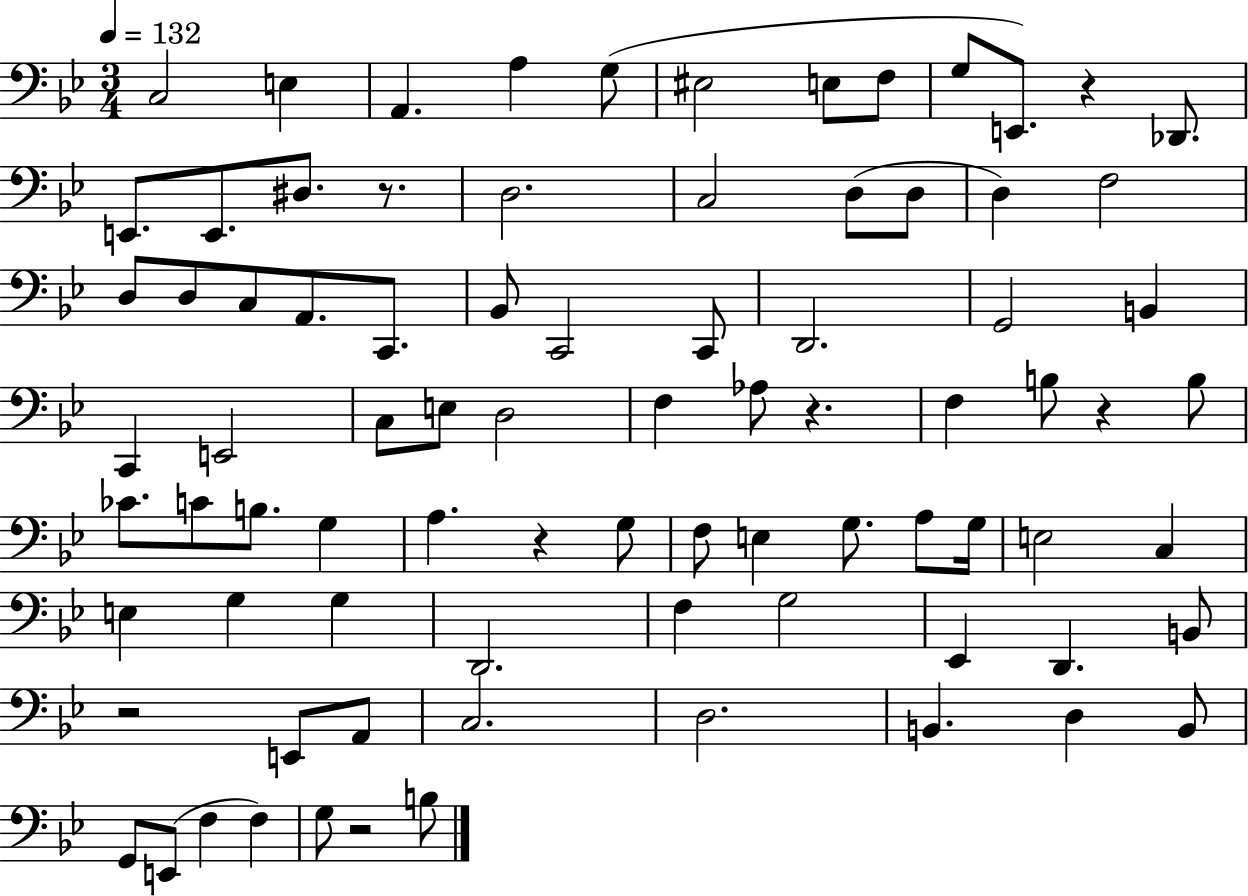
C3/h E3/q A2/q. A3/q G3/e E#3/h E3/e F3/e G3/e E2/e. R/q Db2/e. E2/e. E2/e. D#3/e. R/e. D3/h. C3/h D3/e D3/e D3/q F3/h D3/e D3/e C3/e A2/e. C2/e. Bb2/e C2/h C2/e D2/h. G2/h B2/q C2/q E2/h C3/e E3/e D3/h F3/q Ab3/e R/q. F3/q B3/e R/q B3/e Cb4/e. C4/e B3/e. G3/q A3/q. R/q G3/e F3/e E3/q G3/e. A3/e G3/s E3/h C3/q E3/q G3/q G3/q D2/h. F3/q G3/h Eb2/q D2/q. B2/e R/h E2/e A2/e C3/h. D3/h. B2/q. D3/q B2/e G2/e E2/e F3/q F3/q G3/e R/h B3/e